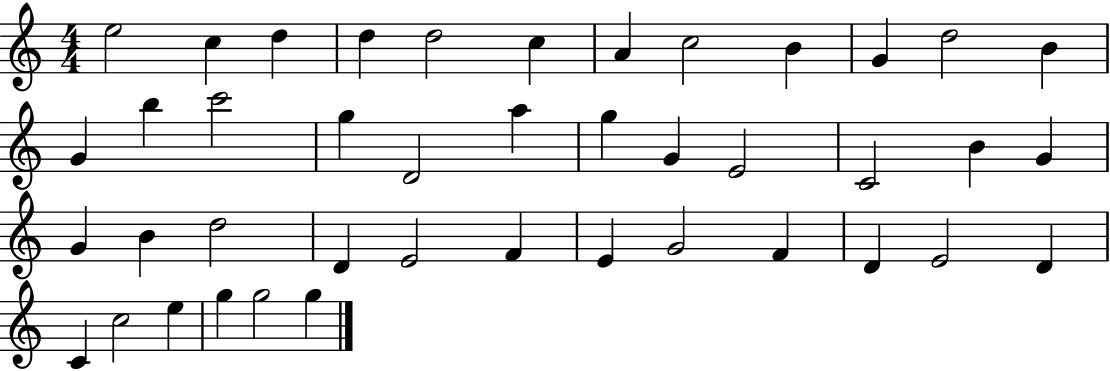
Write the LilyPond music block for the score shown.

{
  \clef treble
  \numericTimeSignature
  \time 4/4
  \key c \major
  e''2 c''4 d''4 | d''4 d''2 c''4 | a'4 c''2 b'4 | g'4 d''2 b'4 | \break g'4 b''4 c'''2 | g''4 d'2 a''4 | g''4 g'4 e'2 | c'2 b'4 g'4 | \break g'4 b'4 d''2 | d'4 e'2 f'4 | e'4 g'2 f'4 | d'4 e'2 d'4 | \break c'4 c''2 e''4 | g''4 g''2 g''4 | \bar "|."
}